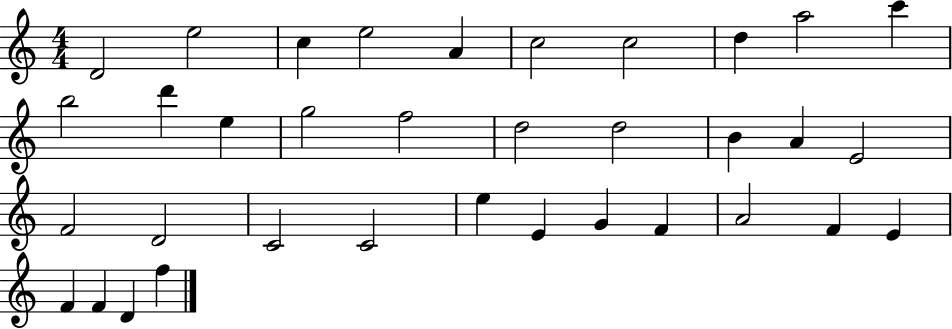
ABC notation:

X:1
T:
M:4/4
L:1/8
K:C
D4 e4 | c2 e4 A2 | c4 c4 | d2 a4 c'2 |
b4 d'2 e2 | g4 f4 | d4 d4 | B2 A2 E4 |
F4 D4 | C4 C4 | e2 E2 G2 F2 | A4 F2 E2 |
F2 F2 D2 f2 |]